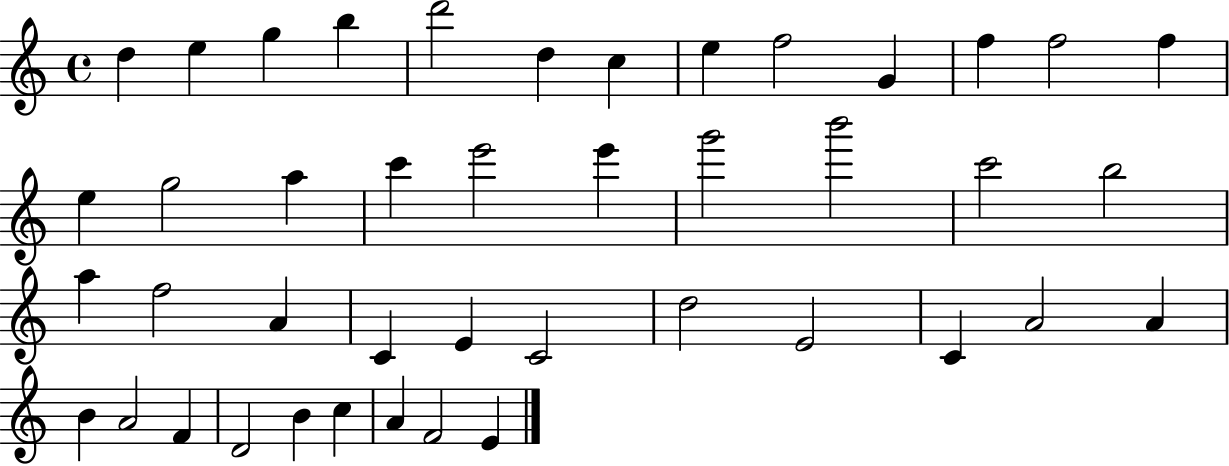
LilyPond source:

{
  \clef treble
  \time 4/4
  \defaultTimeSignature
  \key c \major
  d''4 e''4 g''4 b''4 | d'''2 d''4 c''4 | e''4 f''2 g'4 | f''4 f''2 f''4 | \break e''4 g''2 a''4 | c'''4 e'''2 e'''4 | g'''2 b'''2 | c'''2 b''2 | \break a''4 f''2 a'4 | c'4 e'4 c'2 | d''2 e'2 | c'4 a'2 a'4 | \break b'4 a'2 f'4 | d'2 b'4 c''4 | a'4 f'2 e'4 | \bar "|."
}